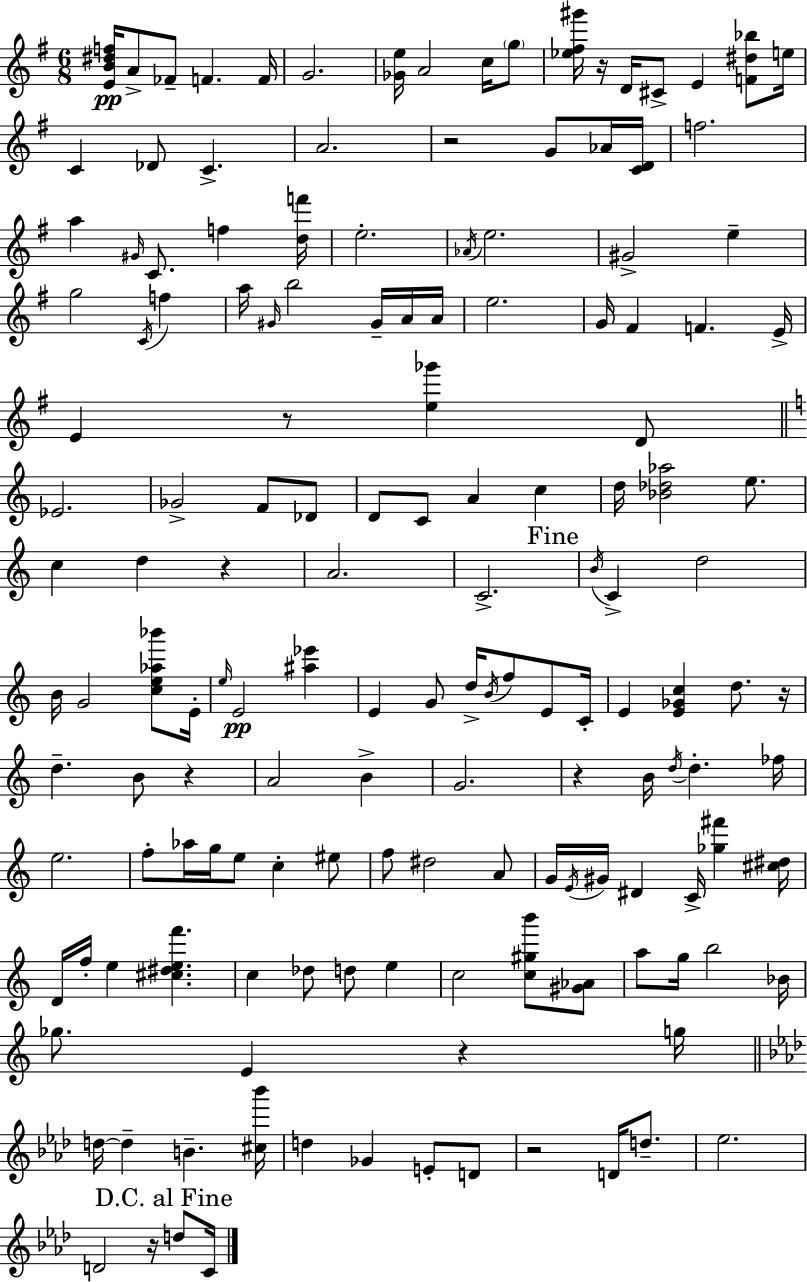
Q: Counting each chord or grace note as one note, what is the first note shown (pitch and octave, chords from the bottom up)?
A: [E4,B4,D#5,F5]